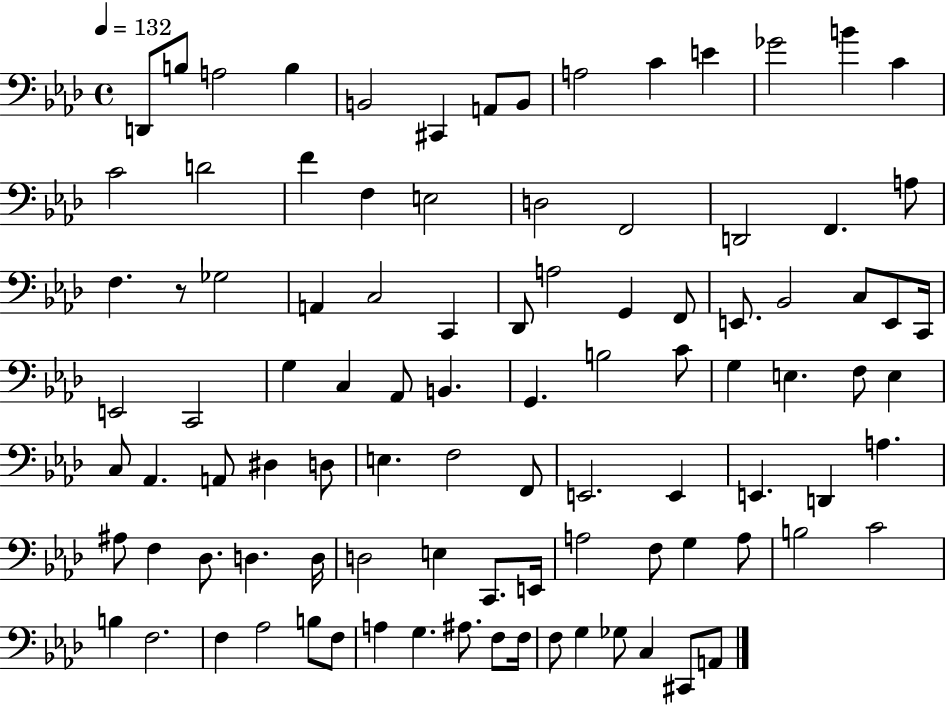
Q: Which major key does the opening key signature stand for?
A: Ab major